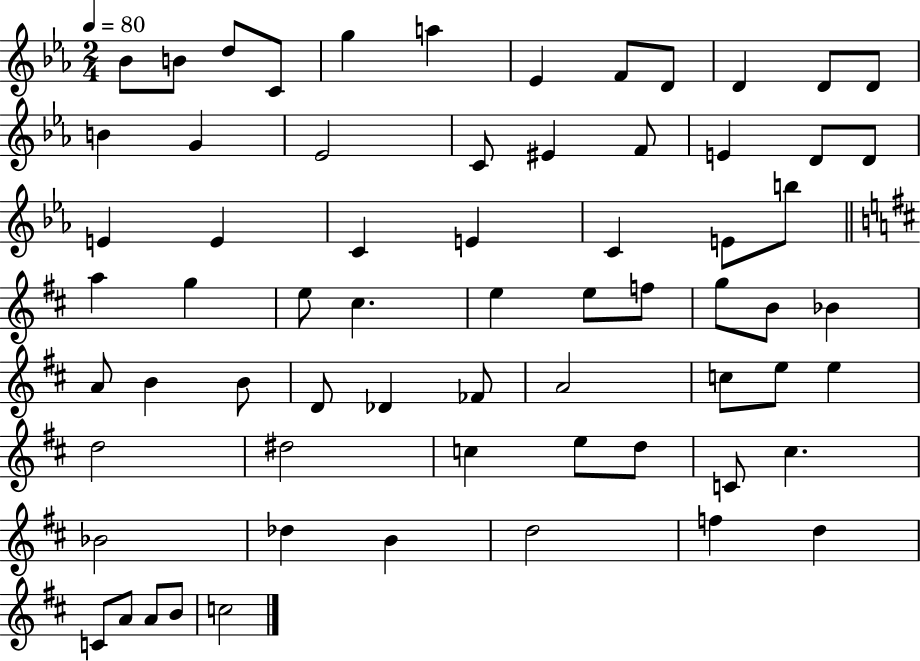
X:1
T:
M:2/4
L:1/8
Q:1/4=80
K:Eb
B =B d C | g2 =a2 | E2 F D | D2 D D |
=B2 G2 | E4 | C ^E2 F | =E2 D D |
=E2 =E2 | C2 =E2 | C2 =E =b ||
K:Bm
a2 g2 | e c3 | e2 e =f | g B _B2 |
A B2 B | D _D2 _F | A4 | =c e e2 |
d4 | ^d4 | =c2 e d | =C ^c3 |
_B4 | _d2 B2 | d4 | =f2 d2 |
=C A A B | =c4 |]